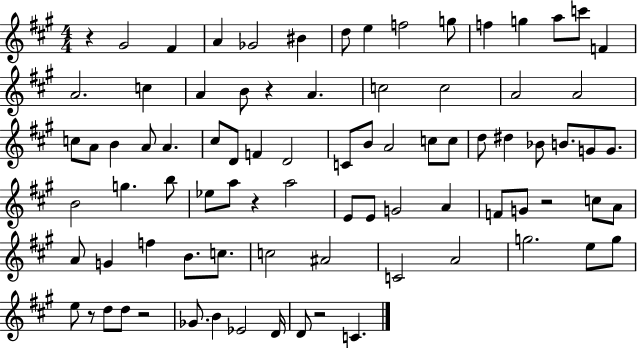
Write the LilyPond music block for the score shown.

{
  \clef treble
  \numericTimeSignature
  \time 4/4
  \key a \major
  r4 gis'2 fis'4 | a'4 ges'2 bis'4 | d''8 e''4 f''2 g''8 | f''4 g''4 a''8 c'''8 f'4 | \break a'2. c''4 | a'4 b'8 r4 a'4. | c''2 c''2 | a'2 a'2 | \break c''8 a'8 b'4 a'8 a'4. | cis''8 d'8 f'4 d'2 | c'8 b'8 a'2 c''8 c''8 | d''8 dis''4 bes'8 b'8. g'8 g'8. | \break b'2 g''4. b''8 | ees''8 a''8 r4 a''2 | e'8 e'8 g'2 a'4 | f'8 g'8 r2 c''8 a'8 | \break a'8 g'4 f''4 b'8. c''8. | c''2 ais'2 | c'2 a'2 | g''2. e''8 g''8 | \break e''8 r8 d''8 d''8 r2 | ges'8. b'4 ees'2 d'16 | d'8 r2 c'4. | \bar "|."
}